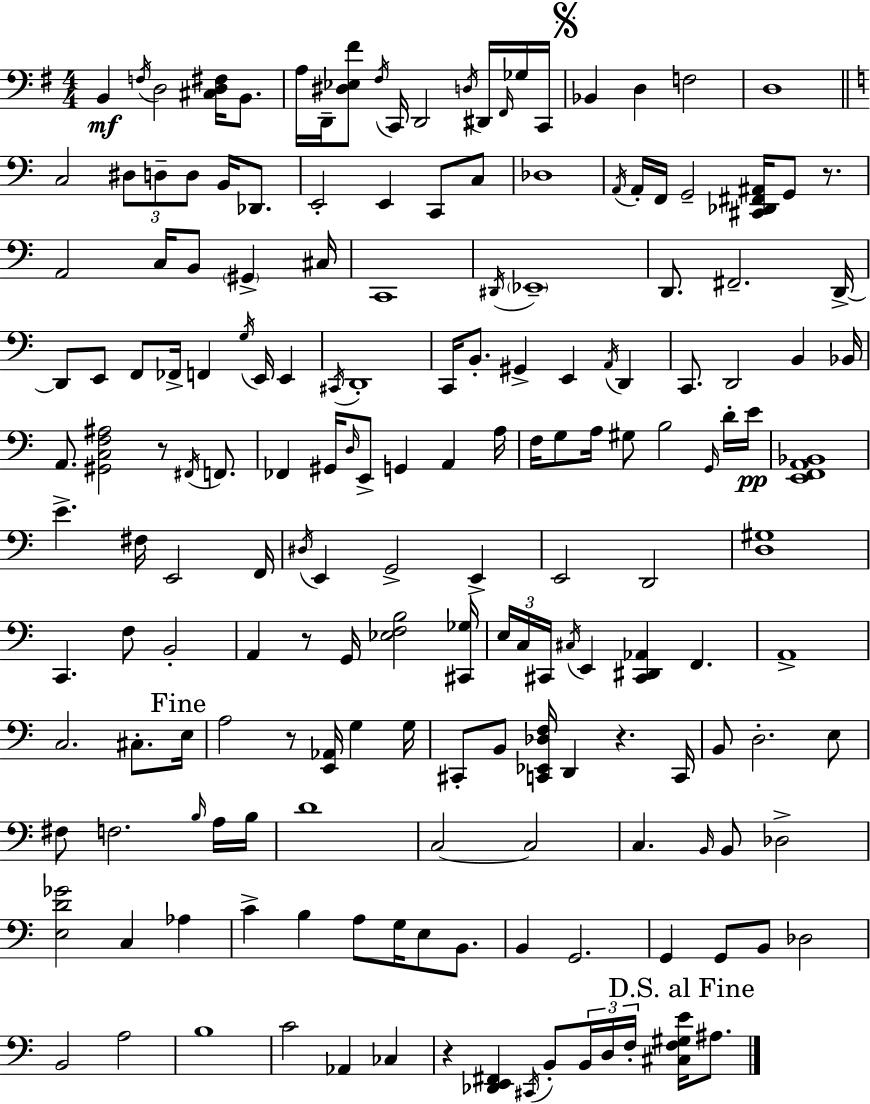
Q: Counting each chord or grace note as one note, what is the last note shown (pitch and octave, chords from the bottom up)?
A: A#3